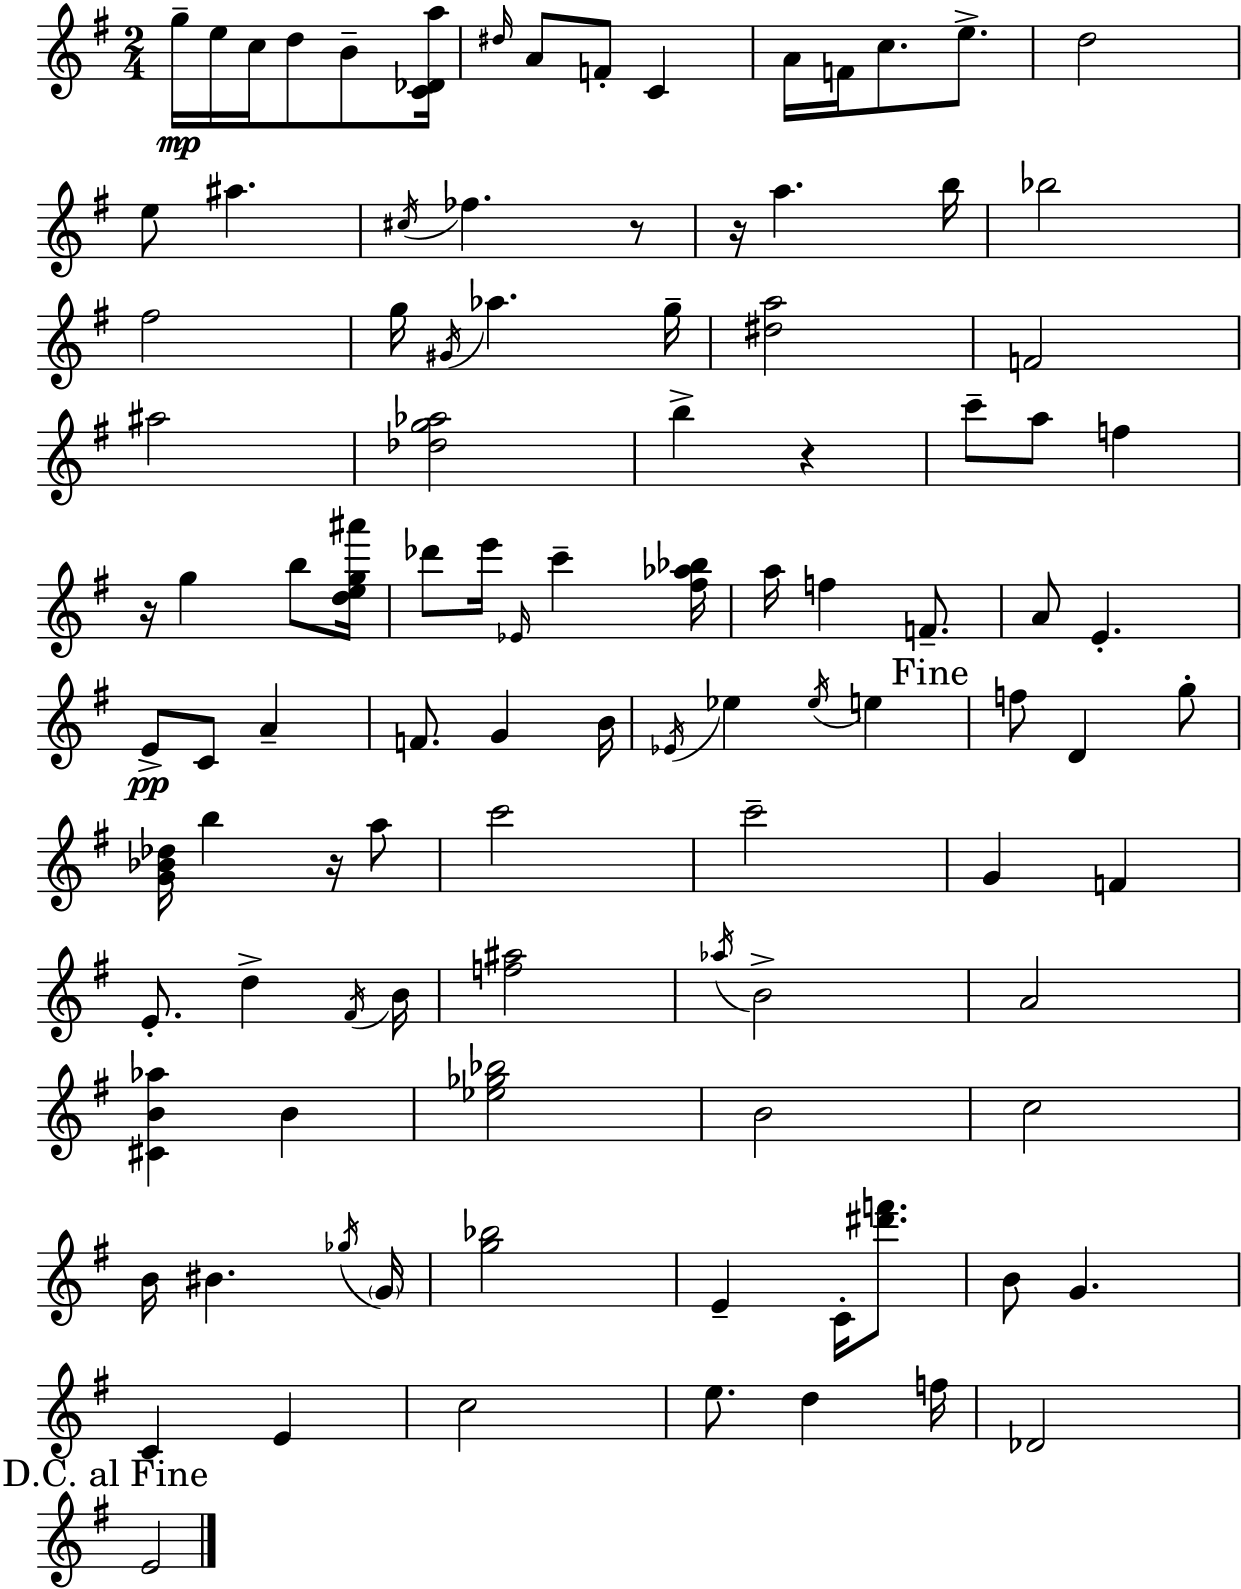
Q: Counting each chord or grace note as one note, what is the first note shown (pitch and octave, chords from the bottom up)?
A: G5